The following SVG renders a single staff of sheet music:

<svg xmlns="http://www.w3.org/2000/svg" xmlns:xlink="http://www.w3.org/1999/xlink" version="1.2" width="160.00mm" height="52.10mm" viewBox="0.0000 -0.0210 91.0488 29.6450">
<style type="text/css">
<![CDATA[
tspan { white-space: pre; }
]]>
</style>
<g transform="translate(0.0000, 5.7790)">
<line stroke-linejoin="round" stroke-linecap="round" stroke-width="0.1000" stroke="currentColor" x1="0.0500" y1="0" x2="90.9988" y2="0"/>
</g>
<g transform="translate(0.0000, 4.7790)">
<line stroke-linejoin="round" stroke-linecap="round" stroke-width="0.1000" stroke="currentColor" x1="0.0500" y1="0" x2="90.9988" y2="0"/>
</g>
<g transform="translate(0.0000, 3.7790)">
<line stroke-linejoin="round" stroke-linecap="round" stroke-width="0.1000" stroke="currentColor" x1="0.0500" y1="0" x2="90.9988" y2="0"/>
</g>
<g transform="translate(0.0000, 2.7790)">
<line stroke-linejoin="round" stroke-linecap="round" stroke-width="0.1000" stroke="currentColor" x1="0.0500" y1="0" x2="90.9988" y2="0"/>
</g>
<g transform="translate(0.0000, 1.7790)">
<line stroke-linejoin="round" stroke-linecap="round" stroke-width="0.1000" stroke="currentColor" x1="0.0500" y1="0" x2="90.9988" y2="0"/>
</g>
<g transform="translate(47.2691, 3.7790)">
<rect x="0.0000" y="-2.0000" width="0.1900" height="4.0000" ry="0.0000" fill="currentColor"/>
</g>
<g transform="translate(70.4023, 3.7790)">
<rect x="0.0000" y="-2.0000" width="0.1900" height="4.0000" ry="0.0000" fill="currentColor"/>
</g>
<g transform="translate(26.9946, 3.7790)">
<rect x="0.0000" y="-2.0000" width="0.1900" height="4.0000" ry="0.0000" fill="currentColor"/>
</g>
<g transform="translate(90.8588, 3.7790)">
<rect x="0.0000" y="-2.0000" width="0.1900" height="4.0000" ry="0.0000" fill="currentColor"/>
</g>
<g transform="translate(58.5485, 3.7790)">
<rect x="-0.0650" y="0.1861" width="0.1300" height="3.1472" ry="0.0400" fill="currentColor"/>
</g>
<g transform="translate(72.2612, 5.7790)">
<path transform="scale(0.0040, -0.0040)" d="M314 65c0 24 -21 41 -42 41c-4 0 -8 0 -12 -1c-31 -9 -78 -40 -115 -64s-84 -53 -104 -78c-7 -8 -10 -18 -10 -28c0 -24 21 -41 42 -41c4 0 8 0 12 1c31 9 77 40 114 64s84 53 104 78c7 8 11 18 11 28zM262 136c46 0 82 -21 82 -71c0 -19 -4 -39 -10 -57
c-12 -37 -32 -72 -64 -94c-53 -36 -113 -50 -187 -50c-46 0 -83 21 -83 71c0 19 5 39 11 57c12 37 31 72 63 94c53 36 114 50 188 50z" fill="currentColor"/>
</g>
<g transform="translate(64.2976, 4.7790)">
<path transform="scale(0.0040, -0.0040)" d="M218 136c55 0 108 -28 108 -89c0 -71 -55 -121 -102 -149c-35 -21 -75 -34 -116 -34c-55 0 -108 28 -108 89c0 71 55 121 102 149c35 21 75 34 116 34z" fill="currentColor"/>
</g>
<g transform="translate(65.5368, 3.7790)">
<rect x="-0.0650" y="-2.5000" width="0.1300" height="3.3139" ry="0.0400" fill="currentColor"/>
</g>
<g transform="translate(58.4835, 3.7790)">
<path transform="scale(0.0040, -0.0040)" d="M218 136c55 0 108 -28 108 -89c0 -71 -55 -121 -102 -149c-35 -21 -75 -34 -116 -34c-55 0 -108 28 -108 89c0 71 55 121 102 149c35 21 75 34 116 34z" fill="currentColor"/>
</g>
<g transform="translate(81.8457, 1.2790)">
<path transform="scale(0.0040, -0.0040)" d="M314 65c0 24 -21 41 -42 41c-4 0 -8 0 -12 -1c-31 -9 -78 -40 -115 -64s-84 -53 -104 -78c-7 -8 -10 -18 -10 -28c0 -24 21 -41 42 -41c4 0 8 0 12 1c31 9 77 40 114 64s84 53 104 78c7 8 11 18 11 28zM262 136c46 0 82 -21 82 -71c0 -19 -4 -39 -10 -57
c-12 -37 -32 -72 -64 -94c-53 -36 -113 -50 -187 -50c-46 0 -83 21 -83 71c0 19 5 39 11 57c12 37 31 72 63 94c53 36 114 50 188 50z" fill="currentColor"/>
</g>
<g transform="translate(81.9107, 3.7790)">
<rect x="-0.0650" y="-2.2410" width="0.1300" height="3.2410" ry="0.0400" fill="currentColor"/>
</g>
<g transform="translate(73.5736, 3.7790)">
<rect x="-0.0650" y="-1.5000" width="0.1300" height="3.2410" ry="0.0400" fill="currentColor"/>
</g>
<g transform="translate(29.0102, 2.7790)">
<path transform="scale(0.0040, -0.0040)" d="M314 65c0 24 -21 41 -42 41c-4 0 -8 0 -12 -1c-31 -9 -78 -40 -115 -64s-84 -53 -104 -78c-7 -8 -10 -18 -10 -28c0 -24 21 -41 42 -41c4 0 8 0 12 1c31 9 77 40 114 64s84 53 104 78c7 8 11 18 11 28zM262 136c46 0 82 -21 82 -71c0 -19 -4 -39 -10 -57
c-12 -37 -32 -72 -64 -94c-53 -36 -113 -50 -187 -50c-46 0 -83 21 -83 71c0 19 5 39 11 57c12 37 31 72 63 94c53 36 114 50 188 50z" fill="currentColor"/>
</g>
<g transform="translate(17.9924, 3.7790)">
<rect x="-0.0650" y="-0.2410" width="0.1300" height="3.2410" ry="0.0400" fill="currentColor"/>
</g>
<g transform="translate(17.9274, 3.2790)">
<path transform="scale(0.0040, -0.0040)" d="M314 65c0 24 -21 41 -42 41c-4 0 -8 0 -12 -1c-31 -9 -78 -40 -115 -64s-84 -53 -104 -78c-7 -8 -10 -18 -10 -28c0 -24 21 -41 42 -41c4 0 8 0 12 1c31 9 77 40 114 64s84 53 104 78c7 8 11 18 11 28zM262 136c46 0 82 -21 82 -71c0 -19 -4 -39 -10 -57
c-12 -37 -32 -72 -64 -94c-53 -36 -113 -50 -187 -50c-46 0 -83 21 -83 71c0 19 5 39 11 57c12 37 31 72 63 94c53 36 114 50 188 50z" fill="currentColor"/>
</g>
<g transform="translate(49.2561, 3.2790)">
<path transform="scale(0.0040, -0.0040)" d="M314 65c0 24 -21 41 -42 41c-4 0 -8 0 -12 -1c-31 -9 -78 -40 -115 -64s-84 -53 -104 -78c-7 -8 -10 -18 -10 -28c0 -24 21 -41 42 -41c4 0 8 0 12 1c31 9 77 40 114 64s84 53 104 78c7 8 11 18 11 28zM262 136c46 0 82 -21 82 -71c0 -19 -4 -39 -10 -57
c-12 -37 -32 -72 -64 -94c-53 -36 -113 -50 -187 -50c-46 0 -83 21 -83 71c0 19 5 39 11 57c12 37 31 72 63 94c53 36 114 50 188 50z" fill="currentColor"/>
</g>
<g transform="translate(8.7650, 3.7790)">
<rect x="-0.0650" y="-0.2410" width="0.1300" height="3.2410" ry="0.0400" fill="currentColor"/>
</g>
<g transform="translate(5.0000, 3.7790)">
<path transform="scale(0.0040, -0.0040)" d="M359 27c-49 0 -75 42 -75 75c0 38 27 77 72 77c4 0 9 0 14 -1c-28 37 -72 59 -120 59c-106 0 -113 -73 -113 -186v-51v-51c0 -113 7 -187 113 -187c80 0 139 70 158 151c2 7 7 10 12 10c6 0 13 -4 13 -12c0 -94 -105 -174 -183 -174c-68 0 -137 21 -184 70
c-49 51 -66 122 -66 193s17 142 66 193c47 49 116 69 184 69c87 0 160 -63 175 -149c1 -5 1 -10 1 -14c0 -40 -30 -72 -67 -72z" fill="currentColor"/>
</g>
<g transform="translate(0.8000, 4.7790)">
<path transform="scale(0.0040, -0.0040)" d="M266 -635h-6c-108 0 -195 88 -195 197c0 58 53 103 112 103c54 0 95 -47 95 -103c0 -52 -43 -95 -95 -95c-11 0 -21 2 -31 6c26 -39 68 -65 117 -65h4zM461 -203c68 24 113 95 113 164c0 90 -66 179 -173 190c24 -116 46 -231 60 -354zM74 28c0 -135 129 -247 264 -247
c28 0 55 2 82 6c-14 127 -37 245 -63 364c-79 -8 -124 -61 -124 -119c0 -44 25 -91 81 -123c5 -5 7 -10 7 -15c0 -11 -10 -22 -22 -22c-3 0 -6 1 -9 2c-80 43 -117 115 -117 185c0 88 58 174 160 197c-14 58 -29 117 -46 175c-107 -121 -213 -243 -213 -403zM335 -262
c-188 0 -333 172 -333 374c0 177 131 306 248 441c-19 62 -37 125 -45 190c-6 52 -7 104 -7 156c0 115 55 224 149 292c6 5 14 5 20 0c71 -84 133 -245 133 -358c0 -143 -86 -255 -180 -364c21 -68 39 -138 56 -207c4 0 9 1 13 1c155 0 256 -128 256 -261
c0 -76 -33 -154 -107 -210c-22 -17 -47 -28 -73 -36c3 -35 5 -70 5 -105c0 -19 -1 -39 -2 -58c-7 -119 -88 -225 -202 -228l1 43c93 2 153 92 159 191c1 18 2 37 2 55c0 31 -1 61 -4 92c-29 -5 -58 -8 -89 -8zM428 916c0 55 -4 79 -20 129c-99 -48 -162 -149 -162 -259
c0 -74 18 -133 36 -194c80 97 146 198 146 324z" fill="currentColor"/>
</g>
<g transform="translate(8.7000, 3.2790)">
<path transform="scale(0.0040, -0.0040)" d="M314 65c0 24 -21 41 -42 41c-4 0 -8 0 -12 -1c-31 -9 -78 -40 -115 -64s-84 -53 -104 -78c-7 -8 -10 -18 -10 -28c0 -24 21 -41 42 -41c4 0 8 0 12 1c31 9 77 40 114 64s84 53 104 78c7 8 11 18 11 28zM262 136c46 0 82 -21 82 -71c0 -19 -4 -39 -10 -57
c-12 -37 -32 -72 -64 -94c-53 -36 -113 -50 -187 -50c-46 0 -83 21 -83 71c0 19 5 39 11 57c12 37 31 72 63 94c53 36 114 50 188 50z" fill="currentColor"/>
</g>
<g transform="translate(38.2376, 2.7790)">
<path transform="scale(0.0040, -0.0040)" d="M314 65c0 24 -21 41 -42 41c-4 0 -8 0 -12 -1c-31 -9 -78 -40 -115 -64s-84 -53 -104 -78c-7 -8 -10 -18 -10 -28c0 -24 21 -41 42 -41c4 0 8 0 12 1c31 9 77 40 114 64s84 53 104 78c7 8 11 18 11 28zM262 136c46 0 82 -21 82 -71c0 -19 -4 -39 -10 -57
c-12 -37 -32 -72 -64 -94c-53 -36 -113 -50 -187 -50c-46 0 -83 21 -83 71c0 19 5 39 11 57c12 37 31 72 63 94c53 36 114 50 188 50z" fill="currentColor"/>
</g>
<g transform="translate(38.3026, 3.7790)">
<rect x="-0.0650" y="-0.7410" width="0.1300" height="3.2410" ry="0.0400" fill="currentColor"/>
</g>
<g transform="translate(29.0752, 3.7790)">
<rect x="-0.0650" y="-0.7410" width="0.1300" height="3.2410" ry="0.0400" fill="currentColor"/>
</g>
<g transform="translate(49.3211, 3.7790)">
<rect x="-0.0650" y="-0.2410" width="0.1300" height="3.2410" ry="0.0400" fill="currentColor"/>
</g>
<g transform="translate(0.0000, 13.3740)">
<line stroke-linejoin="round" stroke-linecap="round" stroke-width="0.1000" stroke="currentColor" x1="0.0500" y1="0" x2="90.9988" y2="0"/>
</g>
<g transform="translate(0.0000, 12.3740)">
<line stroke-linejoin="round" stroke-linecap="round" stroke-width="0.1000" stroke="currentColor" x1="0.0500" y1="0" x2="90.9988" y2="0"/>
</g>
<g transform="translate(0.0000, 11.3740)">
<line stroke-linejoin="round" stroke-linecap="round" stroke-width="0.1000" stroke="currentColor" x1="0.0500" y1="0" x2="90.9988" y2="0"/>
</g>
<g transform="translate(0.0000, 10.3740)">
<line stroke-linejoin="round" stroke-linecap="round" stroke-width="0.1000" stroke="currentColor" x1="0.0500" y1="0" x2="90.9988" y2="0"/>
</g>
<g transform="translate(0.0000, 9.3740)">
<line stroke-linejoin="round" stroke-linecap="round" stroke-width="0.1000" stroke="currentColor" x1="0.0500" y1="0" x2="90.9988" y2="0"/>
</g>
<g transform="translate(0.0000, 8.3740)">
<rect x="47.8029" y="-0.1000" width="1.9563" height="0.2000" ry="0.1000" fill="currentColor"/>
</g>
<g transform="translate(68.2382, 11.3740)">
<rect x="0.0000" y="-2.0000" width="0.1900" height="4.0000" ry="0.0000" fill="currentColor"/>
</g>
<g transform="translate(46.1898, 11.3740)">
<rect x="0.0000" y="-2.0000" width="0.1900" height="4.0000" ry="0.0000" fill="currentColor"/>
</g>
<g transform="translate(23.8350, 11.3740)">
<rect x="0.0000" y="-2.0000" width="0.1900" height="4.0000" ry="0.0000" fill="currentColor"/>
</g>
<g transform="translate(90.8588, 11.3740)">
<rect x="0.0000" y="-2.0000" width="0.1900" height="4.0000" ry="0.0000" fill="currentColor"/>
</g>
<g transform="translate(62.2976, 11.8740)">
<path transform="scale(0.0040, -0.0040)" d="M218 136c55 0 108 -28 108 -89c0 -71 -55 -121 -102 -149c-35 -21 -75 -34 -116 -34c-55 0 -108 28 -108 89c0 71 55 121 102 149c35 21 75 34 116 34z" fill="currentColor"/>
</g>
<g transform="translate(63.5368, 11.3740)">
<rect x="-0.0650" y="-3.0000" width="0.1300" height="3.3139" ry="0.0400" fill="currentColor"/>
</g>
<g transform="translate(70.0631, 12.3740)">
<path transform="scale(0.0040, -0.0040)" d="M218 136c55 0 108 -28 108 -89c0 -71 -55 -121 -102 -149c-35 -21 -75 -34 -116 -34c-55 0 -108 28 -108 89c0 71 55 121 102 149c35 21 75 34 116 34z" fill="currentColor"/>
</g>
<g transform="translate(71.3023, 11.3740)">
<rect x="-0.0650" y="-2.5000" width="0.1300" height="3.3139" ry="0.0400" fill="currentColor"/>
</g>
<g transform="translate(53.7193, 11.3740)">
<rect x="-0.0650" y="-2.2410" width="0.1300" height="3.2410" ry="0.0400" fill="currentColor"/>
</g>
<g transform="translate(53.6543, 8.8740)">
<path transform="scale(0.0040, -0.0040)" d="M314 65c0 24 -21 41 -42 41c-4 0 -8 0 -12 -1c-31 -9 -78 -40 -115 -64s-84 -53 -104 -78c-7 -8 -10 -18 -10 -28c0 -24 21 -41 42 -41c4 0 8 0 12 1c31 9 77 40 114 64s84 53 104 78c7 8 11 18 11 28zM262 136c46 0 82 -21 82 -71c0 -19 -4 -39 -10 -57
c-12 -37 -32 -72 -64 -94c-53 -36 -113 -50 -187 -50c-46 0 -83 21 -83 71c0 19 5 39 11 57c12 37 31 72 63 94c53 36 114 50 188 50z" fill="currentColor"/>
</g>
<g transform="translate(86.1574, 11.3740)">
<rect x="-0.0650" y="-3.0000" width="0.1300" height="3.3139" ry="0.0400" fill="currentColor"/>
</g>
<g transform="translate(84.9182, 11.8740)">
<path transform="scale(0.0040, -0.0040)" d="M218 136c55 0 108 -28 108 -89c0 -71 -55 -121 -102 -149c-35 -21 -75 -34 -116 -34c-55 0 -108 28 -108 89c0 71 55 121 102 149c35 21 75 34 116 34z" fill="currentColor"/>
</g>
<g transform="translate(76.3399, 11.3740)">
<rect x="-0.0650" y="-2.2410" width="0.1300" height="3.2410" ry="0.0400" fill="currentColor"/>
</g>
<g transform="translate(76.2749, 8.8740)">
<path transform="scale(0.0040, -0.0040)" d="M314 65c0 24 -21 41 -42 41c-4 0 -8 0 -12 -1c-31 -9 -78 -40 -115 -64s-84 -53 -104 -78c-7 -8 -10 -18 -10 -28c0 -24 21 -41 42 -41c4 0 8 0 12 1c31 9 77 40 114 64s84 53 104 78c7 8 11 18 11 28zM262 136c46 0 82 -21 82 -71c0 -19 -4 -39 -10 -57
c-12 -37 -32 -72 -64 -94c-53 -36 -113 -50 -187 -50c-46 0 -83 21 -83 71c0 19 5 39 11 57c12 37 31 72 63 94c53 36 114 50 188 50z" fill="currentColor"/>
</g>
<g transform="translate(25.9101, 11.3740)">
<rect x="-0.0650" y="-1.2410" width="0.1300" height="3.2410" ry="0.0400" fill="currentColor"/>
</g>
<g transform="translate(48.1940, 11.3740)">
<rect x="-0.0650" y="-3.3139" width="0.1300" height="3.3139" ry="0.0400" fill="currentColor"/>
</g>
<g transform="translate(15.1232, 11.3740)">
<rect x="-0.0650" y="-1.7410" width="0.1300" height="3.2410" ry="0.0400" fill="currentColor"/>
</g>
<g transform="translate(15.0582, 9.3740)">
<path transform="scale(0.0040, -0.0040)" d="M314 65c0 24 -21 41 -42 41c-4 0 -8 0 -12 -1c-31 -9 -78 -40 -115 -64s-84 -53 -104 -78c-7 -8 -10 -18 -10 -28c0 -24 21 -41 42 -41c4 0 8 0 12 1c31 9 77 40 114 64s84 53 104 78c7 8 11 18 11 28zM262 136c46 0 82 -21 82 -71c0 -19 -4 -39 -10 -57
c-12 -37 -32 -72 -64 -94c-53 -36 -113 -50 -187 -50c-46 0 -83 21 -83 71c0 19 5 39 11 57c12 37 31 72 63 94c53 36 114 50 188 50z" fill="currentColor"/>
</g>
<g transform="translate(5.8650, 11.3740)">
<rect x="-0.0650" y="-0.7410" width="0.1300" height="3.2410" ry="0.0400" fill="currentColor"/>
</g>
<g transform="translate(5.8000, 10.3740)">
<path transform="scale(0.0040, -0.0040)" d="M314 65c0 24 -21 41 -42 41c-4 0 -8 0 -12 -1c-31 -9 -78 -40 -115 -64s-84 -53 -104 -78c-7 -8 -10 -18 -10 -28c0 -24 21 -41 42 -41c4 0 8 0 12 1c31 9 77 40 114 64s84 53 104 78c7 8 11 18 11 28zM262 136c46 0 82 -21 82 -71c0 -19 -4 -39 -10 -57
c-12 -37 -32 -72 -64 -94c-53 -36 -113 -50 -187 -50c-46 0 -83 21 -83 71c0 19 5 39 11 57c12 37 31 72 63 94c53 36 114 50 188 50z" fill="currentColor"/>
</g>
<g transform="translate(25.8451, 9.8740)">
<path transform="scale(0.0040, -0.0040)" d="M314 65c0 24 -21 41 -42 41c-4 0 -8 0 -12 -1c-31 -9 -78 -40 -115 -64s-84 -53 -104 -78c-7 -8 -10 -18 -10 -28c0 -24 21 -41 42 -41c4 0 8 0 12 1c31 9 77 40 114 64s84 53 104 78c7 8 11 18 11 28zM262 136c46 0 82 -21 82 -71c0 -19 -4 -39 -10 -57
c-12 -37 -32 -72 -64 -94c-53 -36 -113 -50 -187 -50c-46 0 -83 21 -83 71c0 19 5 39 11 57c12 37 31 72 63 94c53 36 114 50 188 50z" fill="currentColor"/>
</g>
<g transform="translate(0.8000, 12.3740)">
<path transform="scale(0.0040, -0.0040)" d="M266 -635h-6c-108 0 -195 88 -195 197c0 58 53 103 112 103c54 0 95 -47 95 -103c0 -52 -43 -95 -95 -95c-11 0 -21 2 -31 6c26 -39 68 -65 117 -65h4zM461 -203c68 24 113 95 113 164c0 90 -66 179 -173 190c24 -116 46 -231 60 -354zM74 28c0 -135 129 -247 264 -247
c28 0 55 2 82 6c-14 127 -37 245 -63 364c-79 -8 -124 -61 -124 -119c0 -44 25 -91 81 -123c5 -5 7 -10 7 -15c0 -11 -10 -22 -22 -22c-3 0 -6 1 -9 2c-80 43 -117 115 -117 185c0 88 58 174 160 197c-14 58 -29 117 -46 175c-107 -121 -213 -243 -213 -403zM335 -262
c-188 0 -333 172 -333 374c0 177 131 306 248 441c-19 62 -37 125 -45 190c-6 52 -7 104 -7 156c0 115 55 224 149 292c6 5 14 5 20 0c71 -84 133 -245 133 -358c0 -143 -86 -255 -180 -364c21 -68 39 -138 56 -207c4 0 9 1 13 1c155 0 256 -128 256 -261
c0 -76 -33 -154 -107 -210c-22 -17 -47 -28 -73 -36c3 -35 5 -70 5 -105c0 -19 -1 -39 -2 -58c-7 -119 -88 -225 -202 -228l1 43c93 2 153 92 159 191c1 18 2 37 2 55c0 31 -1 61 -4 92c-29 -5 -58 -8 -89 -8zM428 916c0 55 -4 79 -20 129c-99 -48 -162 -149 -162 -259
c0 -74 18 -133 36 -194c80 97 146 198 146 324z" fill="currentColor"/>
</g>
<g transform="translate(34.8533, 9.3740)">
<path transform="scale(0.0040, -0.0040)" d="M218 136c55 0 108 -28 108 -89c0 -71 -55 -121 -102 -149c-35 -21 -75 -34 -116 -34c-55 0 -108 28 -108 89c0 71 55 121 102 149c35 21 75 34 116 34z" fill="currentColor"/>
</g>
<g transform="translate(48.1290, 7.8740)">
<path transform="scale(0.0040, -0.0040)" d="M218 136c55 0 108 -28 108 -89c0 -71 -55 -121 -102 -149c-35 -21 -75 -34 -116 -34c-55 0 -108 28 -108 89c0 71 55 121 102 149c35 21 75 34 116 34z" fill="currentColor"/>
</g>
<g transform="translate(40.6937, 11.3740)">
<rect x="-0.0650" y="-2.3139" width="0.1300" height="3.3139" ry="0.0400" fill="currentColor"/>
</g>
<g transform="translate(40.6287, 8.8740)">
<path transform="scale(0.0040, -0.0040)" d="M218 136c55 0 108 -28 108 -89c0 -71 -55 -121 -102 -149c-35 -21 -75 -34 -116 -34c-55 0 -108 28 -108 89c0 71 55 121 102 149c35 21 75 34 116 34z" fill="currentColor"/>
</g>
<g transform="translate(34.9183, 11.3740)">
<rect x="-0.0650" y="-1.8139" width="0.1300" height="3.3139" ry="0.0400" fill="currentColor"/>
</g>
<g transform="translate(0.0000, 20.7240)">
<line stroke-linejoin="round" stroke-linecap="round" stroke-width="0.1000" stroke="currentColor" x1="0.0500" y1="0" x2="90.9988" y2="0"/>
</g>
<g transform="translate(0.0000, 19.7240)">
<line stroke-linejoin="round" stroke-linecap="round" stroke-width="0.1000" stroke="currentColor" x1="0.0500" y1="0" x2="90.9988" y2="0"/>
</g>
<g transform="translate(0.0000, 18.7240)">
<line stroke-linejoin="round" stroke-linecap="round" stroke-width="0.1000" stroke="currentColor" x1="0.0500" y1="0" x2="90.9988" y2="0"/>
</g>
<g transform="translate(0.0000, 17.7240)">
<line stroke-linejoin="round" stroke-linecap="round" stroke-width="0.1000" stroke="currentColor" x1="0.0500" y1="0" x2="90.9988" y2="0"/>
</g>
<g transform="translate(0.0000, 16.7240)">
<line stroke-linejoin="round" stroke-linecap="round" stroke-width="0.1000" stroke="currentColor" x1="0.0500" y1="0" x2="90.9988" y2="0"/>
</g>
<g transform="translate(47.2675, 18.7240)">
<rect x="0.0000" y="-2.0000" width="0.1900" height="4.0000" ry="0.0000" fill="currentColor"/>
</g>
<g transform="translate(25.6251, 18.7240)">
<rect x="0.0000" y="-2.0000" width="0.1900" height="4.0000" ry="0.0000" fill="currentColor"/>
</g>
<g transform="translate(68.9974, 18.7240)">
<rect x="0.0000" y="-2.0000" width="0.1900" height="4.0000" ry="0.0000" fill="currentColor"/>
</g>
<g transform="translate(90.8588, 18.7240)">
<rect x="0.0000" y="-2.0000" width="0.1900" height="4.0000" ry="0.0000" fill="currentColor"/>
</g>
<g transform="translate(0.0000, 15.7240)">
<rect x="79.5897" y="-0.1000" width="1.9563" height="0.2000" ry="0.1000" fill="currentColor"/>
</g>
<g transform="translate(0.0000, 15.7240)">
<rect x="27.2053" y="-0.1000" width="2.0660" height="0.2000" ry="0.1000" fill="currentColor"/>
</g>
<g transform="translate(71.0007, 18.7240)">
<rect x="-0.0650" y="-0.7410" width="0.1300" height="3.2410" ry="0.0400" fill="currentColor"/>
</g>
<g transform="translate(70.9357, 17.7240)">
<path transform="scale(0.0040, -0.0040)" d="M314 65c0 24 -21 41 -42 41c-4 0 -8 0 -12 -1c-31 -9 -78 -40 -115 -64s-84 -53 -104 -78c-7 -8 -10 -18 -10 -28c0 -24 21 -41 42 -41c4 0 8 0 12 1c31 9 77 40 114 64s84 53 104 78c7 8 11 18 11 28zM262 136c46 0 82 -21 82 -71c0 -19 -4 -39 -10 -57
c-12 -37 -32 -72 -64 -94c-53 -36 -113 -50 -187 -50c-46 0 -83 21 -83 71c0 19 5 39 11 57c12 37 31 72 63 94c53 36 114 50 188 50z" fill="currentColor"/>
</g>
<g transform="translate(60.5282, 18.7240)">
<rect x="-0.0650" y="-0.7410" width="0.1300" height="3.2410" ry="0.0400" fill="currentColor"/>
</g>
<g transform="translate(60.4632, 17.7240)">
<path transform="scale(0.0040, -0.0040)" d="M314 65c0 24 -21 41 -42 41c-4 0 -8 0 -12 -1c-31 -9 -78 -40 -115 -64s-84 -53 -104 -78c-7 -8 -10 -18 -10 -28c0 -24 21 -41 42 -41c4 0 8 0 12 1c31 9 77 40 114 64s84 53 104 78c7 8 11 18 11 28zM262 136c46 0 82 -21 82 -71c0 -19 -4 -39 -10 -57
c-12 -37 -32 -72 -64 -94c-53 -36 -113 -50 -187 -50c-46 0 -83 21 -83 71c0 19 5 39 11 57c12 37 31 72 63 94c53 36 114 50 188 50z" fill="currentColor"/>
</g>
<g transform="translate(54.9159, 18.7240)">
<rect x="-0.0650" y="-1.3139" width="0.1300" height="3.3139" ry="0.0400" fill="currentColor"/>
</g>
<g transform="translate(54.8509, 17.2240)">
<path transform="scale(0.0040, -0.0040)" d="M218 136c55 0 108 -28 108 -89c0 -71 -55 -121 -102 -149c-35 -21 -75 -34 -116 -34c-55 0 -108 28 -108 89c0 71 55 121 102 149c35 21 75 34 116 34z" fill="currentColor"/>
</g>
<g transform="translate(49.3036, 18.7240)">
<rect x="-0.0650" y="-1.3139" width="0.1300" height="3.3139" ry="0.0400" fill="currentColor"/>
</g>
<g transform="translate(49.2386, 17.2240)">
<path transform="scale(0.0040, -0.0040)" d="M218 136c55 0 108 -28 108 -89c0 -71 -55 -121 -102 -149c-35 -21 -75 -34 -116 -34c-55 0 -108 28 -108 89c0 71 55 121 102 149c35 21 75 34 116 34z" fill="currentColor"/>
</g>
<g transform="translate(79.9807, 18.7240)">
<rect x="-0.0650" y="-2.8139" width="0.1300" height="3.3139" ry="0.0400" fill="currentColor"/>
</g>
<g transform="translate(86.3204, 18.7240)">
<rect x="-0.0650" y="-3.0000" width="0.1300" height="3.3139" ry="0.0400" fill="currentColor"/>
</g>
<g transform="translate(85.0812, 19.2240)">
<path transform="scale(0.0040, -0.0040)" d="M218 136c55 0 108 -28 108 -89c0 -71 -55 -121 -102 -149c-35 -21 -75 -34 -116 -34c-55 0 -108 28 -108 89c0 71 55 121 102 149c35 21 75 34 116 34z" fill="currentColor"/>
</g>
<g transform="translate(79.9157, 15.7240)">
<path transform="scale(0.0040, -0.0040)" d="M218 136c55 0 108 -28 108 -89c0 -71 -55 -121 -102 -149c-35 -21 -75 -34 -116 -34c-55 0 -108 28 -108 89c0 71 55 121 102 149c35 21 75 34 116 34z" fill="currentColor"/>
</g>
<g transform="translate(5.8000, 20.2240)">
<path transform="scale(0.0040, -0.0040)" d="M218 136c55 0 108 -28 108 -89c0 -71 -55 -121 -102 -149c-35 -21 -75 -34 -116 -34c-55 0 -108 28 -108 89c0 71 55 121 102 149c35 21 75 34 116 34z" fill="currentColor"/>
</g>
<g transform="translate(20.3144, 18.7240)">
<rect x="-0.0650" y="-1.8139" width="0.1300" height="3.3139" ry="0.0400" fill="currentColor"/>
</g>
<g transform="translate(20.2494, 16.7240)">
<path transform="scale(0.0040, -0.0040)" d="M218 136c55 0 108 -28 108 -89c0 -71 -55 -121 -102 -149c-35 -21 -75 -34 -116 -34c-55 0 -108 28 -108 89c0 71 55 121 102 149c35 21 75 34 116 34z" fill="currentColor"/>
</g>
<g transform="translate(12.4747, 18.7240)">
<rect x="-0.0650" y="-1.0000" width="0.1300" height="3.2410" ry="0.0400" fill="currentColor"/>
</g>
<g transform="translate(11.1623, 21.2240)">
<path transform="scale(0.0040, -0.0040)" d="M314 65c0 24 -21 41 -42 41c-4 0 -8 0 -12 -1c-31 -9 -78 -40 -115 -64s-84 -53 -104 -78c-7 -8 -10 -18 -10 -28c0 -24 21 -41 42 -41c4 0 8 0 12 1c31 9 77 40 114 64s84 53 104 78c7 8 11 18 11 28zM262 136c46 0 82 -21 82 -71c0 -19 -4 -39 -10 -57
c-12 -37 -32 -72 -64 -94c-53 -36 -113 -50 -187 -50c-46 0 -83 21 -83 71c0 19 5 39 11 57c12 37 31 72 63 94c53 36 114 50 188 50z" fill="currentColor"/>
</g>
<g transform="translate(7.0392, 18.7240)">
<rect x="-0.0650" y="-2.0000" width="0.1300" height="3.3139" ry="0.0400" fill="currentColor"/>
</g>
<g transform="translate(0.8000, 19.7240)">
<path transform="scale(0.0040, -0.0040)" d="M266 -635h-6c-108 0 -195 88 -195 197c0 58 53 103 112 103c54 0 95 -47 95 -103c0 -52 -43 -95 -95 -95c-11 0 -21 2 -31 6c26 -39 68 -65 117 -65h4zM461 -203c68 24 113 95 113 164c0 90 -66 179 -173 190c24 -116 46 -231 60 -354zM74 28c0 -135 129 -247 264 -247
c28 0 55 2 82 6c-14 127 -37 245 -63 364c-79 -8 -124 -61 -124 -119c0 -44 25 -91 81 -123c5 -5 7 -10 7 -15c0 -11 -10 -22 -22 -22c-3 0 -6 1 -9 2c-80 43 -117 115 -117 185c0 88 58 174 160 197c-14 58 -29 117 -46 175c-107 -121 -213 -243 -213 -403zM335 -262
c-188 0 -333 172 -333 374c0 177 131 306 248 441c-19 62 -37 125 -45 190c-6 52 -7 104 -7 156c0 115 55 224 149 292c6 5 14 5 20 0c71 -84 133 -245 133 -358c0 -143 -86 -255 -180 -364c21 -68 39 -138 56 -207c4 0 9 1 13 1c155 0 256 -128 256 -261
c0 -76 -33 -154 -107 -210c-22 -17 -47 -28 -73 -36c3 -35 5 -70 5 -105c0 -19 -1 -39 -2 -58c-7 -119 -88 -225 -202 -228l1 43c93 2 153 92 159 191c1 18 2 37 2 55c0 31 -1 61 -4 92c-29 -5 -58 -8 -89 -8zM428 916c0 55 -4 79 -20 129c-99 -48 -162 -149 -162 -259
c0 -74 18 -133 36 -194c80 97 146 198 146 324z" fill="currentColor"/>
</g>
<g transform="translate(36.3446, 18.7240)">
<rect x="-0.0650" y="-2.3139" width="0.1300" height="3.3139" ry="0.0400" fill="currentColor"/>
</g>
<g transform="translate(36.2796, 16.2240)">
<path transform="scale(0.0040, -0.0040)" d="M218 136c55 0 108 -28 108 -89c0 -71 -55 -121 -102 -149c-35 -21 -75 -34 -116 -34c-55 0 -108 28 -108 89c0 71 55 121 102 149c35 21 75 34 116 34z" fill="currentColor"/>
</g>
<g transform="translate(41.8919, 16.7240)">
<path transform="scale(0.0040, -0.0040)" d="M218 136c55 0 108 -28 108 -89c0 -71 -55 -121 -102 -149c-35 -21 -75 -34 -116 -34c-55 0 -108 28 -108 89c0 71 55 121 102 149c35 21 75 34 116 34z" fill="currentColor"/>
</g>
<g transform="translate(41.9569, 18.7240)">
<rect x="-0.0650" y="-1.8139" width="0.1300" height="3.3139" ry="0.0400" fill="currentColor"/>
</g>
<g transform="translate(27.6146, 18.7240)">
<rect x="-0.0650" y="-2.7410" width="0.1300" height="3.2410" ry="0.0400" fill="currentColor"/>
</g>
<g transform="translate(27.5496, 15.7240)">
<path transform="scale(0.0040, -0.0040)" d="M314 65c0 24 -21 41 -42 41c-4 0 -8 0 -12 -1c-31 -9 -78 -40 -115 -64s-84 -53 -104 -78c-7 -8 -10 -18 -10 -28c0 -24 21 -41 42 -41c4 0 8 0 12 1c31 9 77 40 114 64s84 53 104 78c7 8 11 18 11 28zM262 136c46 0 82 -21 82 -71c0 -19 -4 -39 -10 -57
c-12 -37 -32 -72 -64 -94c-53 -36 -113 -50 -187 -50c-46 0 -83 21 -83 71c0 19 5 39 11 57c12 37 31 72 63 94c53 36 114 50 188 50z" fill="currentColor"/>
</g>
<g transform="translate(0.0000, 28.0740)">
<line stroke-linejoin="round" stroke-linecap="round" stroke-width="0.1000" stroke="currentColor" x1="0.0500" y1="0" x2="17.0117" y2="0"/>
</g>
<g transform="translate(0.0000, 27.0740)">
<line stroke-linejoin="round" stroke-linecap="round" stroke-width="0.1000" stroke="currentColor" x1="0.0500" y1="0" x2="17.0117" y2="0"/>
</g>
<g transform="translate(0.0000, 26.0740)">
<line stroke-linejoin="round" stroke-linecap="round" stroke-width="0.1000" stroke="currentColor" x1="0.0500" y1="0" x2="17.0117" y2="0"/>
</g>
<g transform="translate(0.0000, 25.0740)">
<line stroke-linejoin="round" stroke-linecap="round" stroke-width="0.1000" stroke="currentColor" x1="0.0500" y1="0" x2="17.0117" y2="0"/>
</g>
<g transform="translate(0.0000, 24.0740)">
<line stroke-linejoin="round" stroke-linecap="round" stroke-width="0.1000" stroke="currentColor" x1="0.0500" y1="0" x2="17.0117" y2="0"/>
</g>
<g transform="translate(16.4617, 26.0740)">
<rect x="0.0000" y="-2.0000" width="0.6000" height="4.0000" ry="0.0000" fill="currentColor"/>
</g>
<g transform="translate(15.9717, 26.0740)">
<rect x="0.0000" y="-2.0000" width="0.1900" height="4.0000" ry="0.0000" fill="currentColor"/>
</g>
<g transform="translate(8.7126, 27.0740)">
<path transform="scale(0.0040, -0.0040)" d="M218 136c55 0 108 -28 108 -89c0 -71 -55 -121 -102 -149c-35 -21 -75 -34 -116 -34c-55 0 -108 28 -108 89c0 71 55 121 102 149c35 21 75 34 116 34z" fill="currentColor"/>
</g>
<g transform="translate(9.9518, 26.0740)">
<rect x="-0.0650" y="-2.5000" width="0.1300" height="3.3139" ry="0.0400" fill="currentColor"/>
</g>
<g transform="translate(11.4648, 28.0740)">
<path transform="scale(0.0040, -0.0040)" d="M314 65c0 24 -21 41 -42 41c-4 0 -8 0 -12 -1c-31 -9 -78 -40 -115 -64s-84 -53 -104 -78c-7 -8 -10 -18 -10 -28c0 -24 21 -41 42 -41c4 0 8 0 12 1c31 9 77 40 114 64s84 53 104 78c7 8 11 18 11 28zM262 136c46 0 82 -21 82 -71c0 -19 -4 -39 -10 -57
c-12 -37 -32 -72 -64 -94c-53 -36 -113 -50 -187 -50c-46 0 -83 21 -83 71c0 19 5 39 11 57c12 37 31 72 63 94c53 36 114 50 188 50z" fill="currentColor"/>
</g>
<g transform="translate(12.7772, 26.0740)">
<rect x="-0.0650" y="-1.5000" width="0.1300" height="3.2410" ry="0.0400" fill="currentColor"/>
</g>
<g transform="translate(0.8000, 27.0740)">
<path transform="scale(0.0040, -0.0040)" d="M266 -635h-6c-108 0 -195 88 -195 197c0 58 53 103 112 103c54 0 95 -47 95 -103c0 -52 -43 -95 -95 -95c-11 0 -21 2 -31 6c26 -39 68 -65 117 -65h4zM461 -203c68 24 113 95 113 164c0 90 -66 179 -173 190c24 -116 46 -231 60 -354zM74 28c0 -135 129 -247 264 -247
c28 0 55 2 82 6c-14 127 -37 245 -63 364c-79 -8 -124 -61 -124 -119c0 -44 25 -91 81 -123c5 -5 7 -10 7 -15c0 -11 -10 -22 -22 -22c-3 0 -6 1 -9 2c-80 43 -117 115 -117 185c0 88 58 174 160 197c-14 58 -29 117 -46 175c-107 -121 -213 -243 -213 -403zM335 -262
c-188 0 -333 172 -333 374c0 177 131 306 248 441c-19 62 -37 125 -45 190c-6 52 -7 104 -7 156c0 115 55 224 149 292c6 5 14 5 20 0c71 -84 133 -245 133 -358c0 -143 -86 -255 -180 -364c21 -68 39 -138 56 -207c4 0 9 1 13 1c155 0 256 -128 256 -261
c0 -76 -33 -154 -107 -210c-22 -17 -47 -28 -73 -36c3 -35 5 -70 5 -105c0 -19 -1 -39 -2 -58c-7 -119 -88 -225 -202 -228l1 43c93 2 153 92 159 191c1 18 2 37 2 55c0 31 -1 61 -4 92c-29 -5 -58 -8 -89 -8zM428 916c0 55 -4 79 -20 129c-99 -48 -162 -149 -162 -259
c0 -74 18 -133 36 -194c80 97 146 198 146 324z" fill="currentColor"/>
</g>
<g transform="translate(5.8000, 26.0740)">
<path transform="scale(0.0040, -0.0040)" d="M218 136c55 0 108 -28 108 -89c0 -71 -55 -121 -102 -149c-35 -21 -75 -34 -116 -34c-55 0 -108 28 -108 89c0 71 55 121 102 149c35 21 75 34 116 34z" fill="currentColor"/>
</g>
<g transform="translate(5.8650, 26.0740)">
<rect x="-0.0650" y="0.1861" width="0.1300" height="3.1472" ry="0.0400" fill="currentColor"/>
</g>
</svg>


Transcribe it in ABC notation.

X:1
T:
M:C
L:1/8
K:C
c4 c4 | d4 d4 | c4 B2 G2 | E4 g4 |
d4 f4 | e4 f2 g2 | b2 g4 A2 | G2 g4 A2 |
F2 D4 f2 | a4 g2 f2 | e2 e2 d4 | d4 a2 A2 |
B2 G2 E4 |]